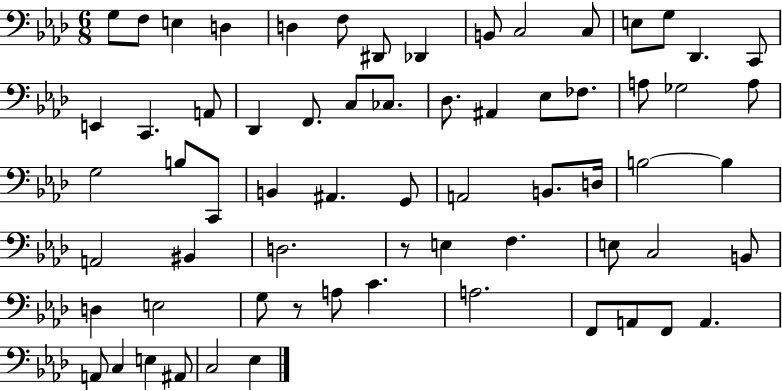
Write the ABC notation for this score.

X:1
T:
M:6/8
L:1/8
K:Ab clef=bass
G, F, =E,2 =D,2 | =D,2 F, ^D,, _D,,2 | =B,, C,4 C, | =E, G, D,,3 C,, |
=E,,2 C,,3 =A,, | D,,2 F,,3/2 C, _C,3/2 | D,3/2 ^A,,2 E, _F,3/2 | =A, _G,4 =A, |
G,4 =B, C,, | =B,,2 ^A,,3 G,, | =A,,4 =B,,3/2 =D,/2 | =B,4- =B,2 |
=A,,4 ^B,,2 | =D,6 | z =E,2 F,3 | =E, C,4 =B,, |
=D,2 =E,4 | G, z =A, C3 | =A,6 | F,, =A,, F,, =A,,3 |
=A,, C,2 =E,2 ^A,, | C,4 E,2 |]